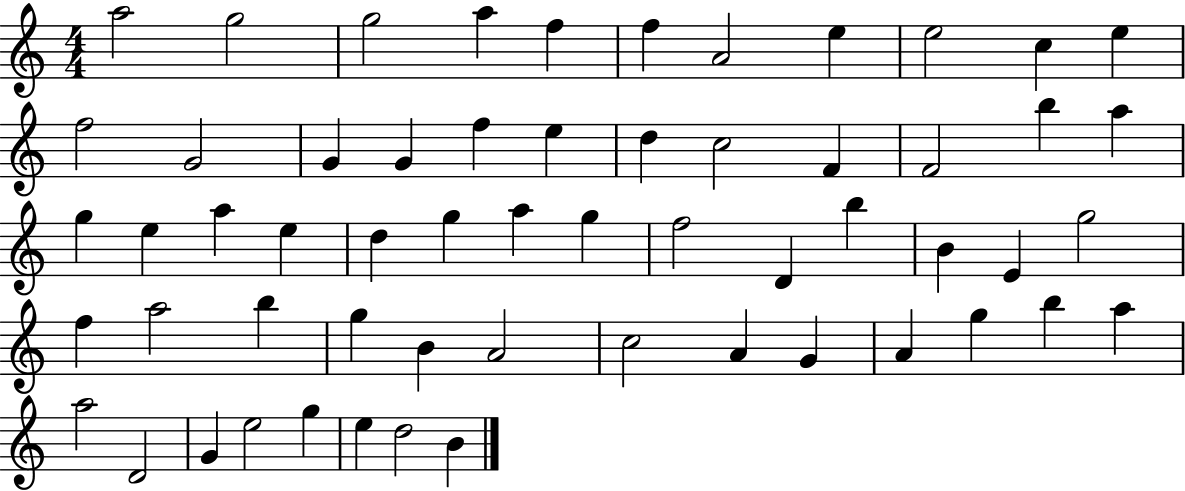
{
  \clef treble
  \numericTimeSignature
  \time 4/4
  \key c \major
  a''2 g''2 | g''2 a''4 f''4 | f''4 a'2 e''4 | e''2 c''4 e''4 | \break f''2 g'2 | g'4 g'4 f''4 e''4 | d''4 c''2 f'4 | f'2 b''4 a''4 | \break g''4 e''4 a''4 e''4 | d''4 g''4 a''4 g''4 | f''2 d'4 b''4 | b'4 e'4 g''2 | \break f''4 a''2 b''4 | g''4 b'4 a'2 | c''2 a'4 g'4 | a'4 g''4 b''4 a''4 | \break a''2 d'2 | g'4 e''2 g''4 | e''4 d''2 b'4 | \bar "|."
}